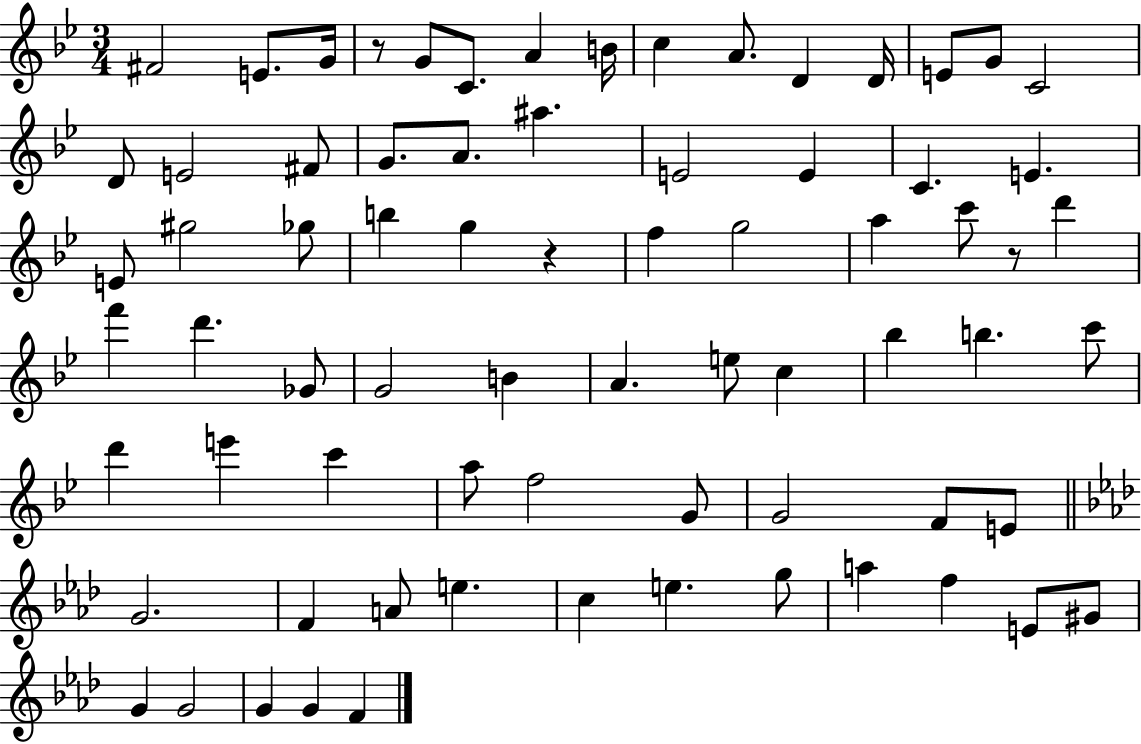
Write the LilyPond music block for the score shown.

{
  \clef treble
  \numericTimeSignature
  \time 3/4
  \key bes \major
  fis'2 e'8. g'16 | r8 g'8 c'8. a'4 b'16 | c''4 a'8. d'4 d'16 | e'8 g'8 c'2 | \break d'8 e'2 fis'8 | g'8. a'8. ais''4. | e'2 e'4 | c'4. e'4. | \break e'8 gis''2 ges''8 | b''4 g''4 r4 | f''4 g''2 | a''4 c'''8 r8 d'''4 | \break f'''4 d'''4. ges'8 | g'2 b'4 | a'4. e''8 c''4 | bes''4 b''4. c'''8 | \break d'''4 e'''4 c'''4 | a''8 f''2 g'8 | g'2 f'8 e'8 | \bar "||" \break \key aes \major g'2. | f'4 a'8 e''4. | c''4 e''4. g''8 | a''4 f''4 e'8 gis'8 | \break g'4 g'2 | g'4 g'4 f'4 | \bar "|."
}